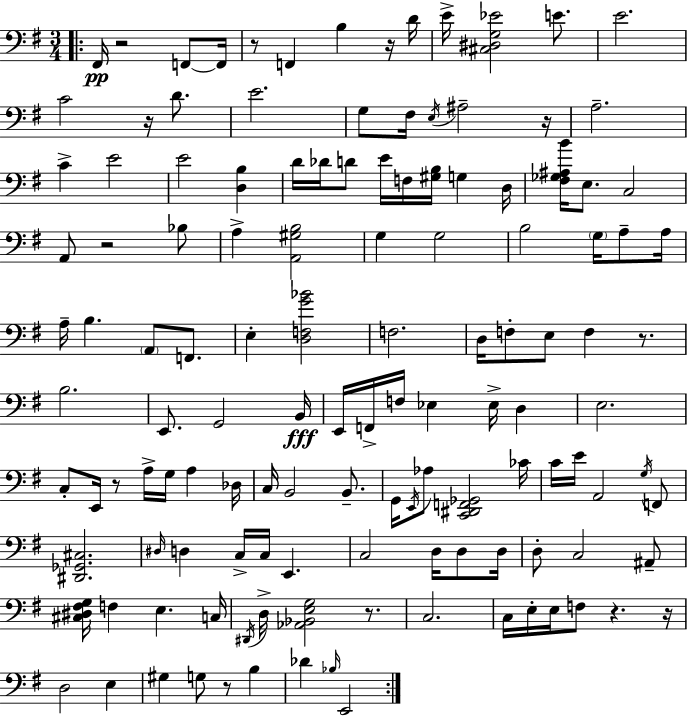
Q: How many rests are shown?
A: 12